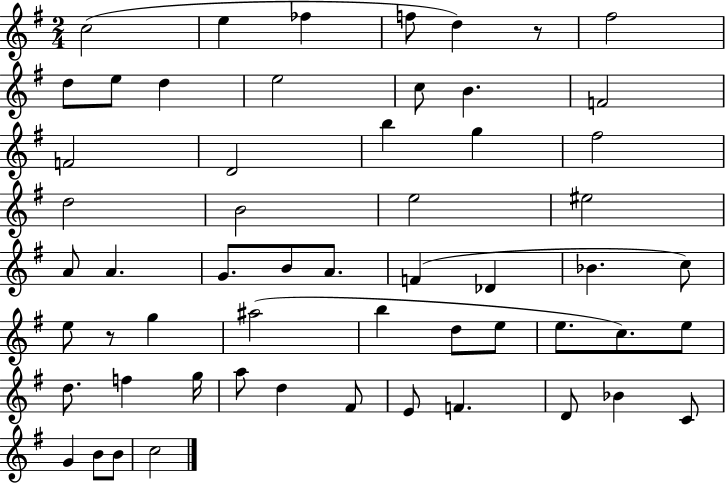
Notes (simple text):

C5/h E5/q Fb5/q F5/e D5/q R/e F#5/h D5/e E5/e D5/q E5/h C5/e B4/q. F4/h F4/h D4/h B5/q G5/q F#5/h D5/h B4/h E5/h E#5/h A4/e A4/q. G4/e. B4/e A4/e. F4/q Db4/q Bb4/q. C5/e E5/e R/e G5/q A#5/h B5/q D5/e E5/e E5/e. C5/e. E5/e D5/e. F5/q G5/s A5/e D5/q F#4/e E4/e F4/q. D4/e Bb4/q C4/e G4/q B4/e B4/e C5/h